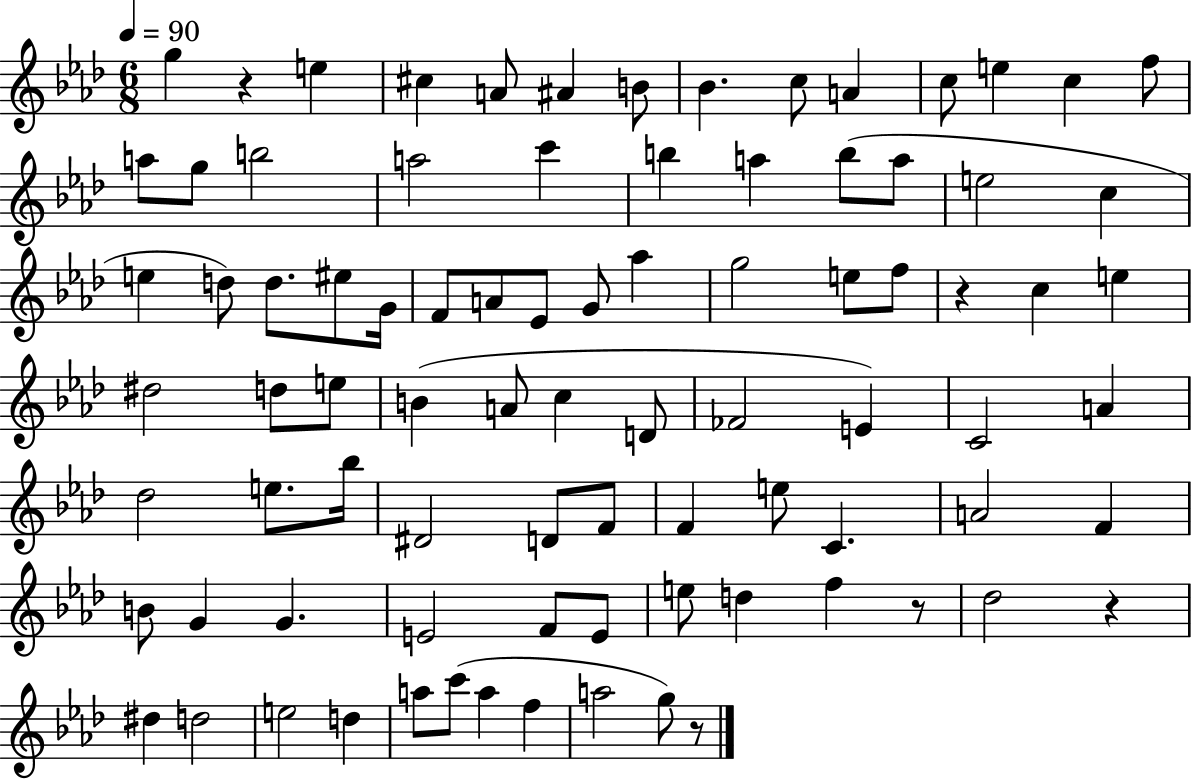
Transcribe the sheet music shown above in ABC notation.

X:1
T:
M:6/8
L:1/8
Q:1/4=90
K:Ab
g2 z2 =e2 | ^c2 =A ^A2 =B | B3 c =A2 | c =e2 c2 f |
=a g =b4 | =a4 c'2 | =b2 =a2 (=b =a | =e4 c2 |
=e2 =d) =d3/2 ^e G/2 | F =A E G _a2 | g4 =e f | z2 c2 =e2 |
^d4 =d =e | (=B2 =A c2 =D | _F4 =E2) | C4 =A2 |
d4 =e3/2 b/2 | ^D4 =D F | F2 =e C3 | =A4 F2 |
=B G2 G3 | =E4 F =E | =e =d2 f2 z | d4 z2 |
^d2 =d4 | =e4 =d2 | =a (c' =a2 f2 | =a4 g) z |]